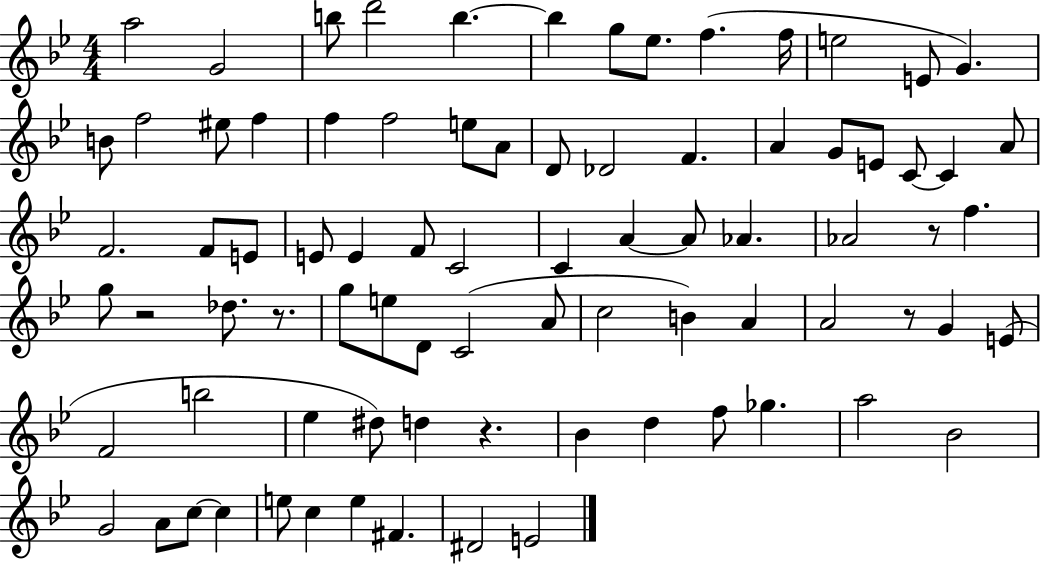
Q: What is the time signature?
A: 4/4